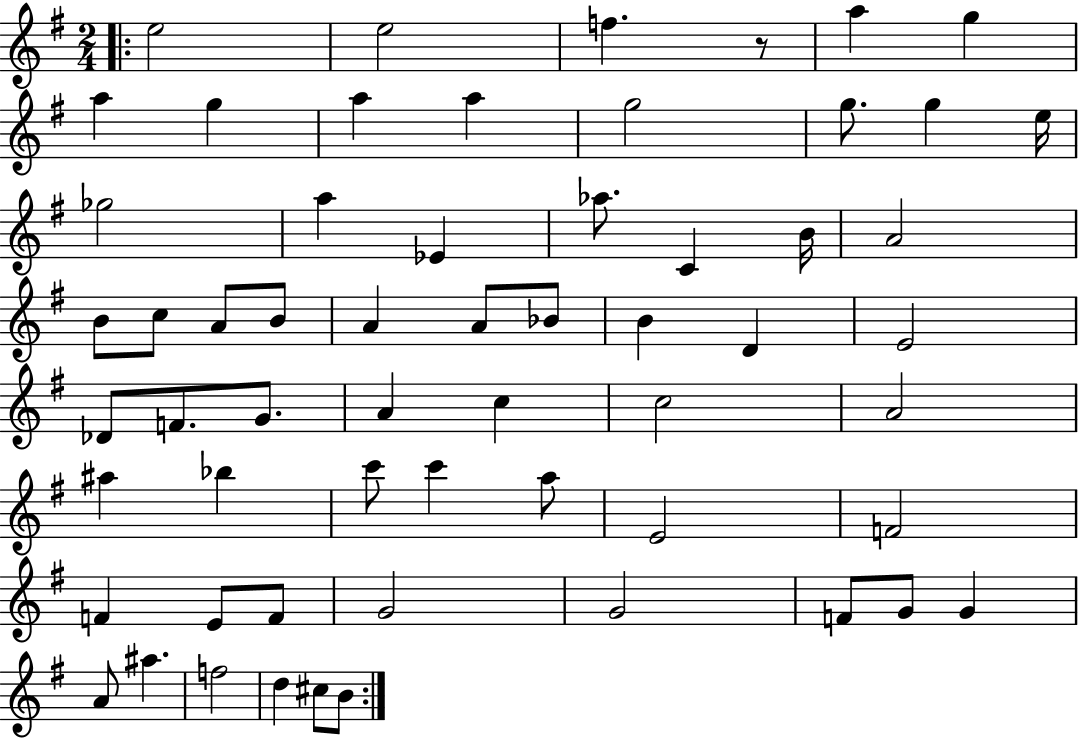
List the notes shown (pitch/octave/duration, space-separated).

E5/h E5/h F5/q. R/e A5/q G5/q A5/q G5/q A5/q A5/q G5/h G5/e. G5/q E5/s Gb5/h A5/q Eb4/q Ab5/e. C4/q B4/s A4/h B4/e C5/e A4/e B4/e A4/q A4/e Bb4/e B4/q D4/q E4/h Db4/e F4/e. G4/e. A4/q C5/q C5/h A4/h A#5/q Bb5/q C6/e C6/q A5/e E4/h F4/h F4/q E4/e F4/e G4/h G4/h F4/e G4/e G4/q A4/e A#5/q. F5/h D5/q C#5/e B4/e